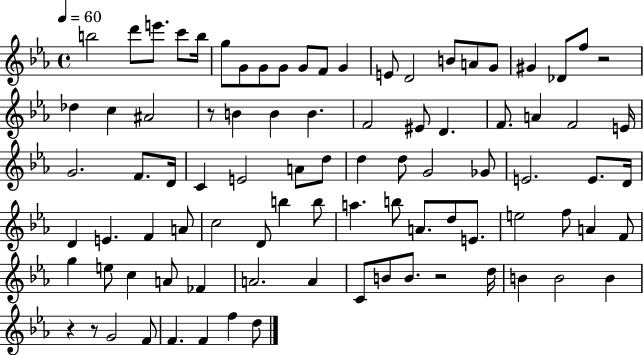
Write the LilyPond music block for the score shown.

{
  \clef treble
  \time 4/4
  \defaultTimeSignature
  \key ees \major
  \tempo 4 = 60
  b''2 d'''8 e'''8. c'''8 b''16 | g''8 g'8 g'8 g'8 g'8 f'8 g'4 | e'8 d'2 b'8 a'8 g'8 | gis'4 des'8 f''8 r2 | \break des''4 c''4 ais'2 | r8 b'4 b'4 b'4. | f'2 eis'8 d'4. | f'8. a'4 f'2 e'16 | \break g'2. f'8. d'16 | c'4 e'2 a'8 d''8 | d''4 d''8 g'2 ges'8 | e'2. e'8. d'16 | \break d'4 e'4. f'4 a'8 | c''2 d'8 b''4 b''8 | a''4. b''8 a'8. d''8 e'8. | e''2 f''8 a'4 f'8 | \break g''4 e''8 c''4 a'8 fes'4 | a'2. a'4 | c'8 b'8 b'8. r2 d''16 | b'4 b'2 b'4 | \break r4 r8 g'2 f'8 | f'4. f'4 f''4 d''8 | \bar "|."
}